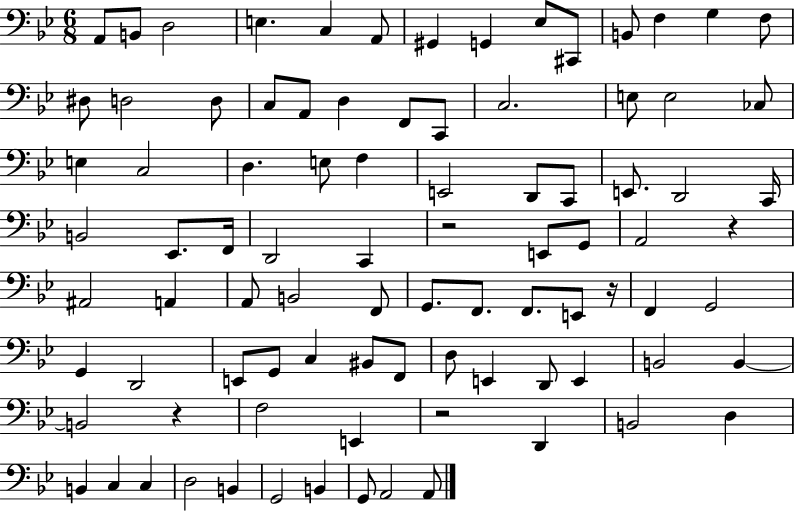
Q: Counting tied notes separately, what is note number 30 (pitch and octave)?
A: E3